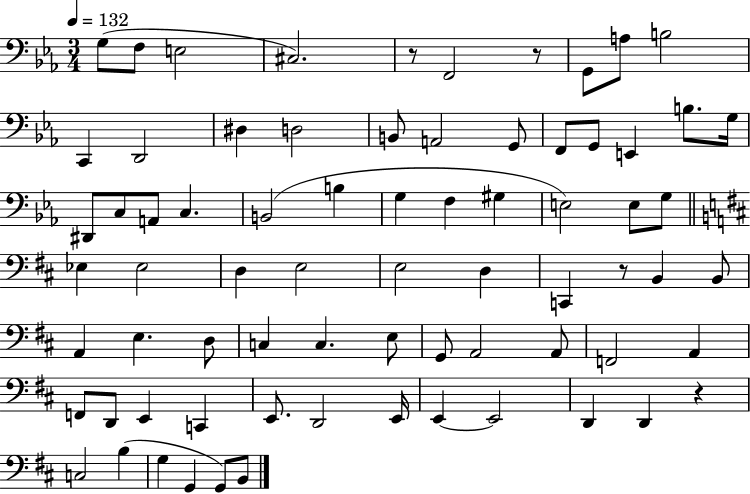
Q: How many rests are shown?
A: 4